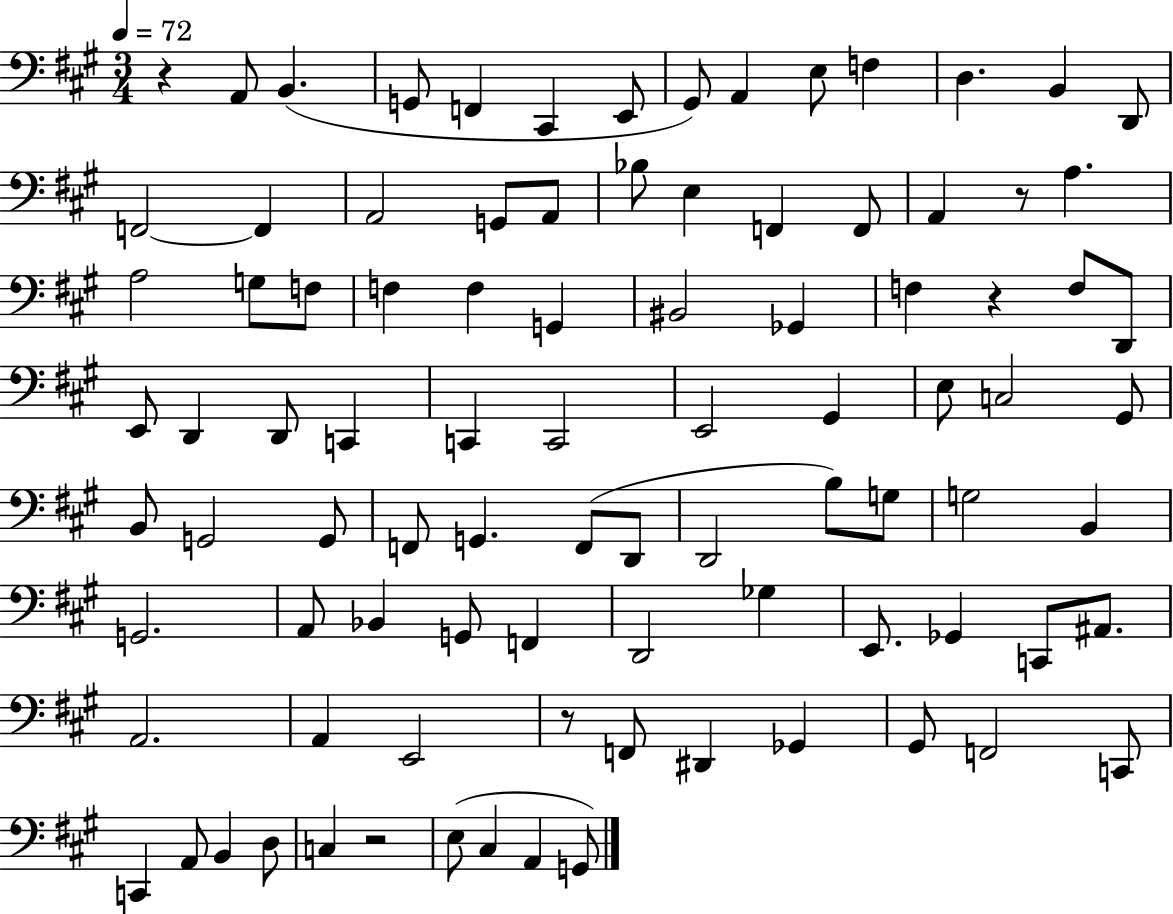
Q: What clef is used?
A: bass